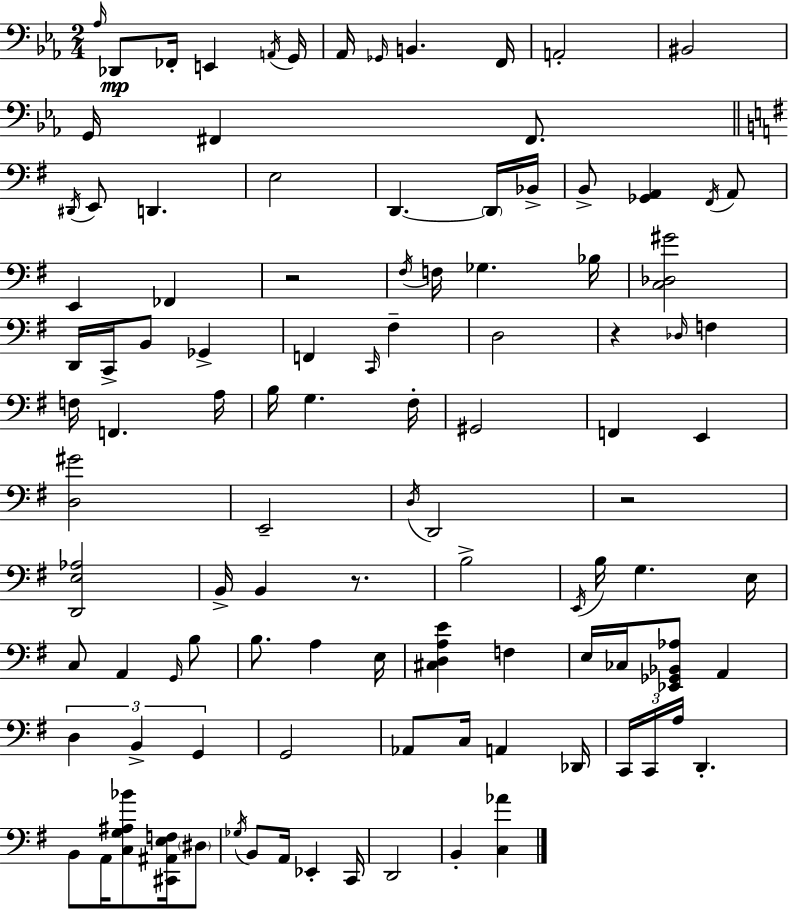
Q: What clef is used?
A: bass